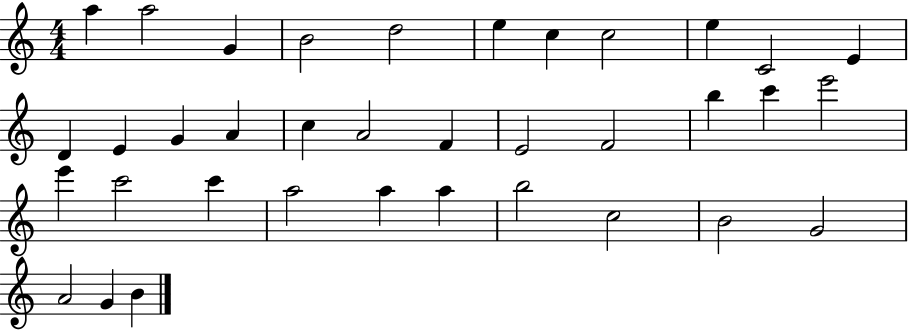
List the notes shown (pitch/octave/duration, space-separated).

A5/q A5/h G4/q B4/h D5/h E5/q C5/q C5/h E5/q C4/h E4/q D4/q E4/q G4/q A4/q C5/q A4/h F4/q E4/h F4/h B5/q C6/q E6/h E6/q C6/h C6/q A5/h A5/q A5/q B5/h C5/h B4/h G4/h A4/h G4/q B4/q